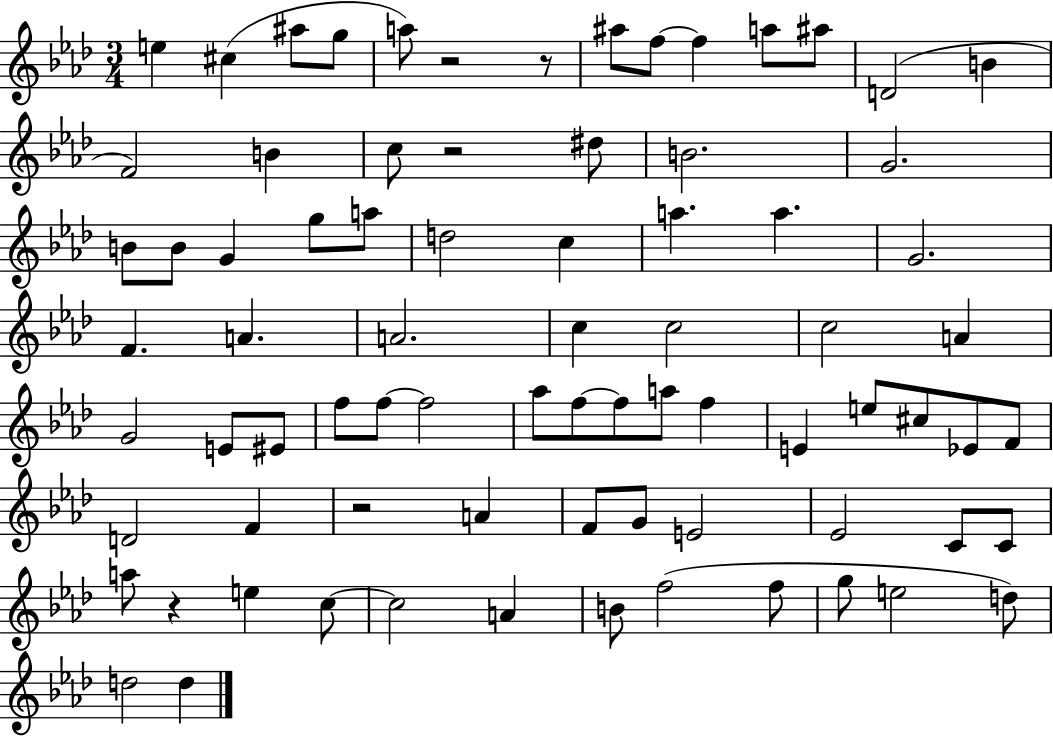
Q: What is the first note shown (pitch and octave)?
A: E5